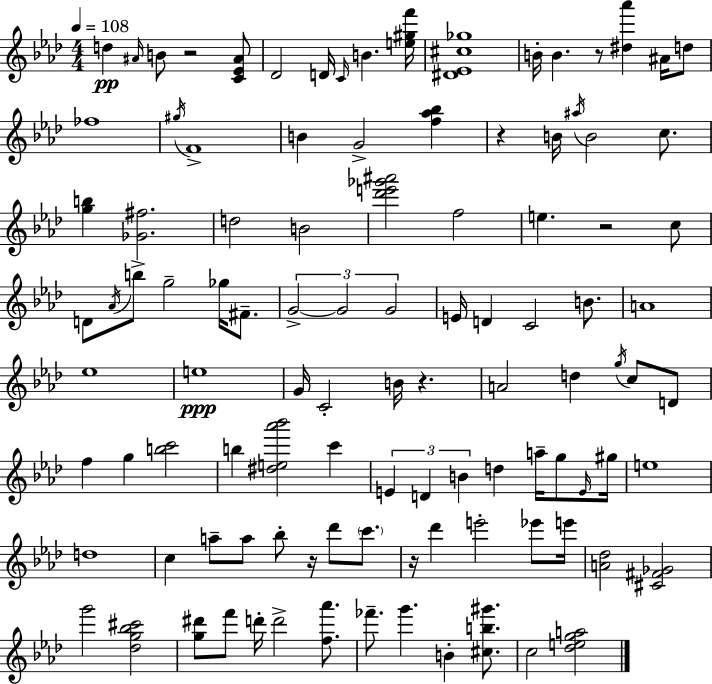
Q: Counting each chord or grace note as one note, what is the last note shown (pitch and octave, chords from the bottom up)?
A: [Db5,E5,G5,A5]